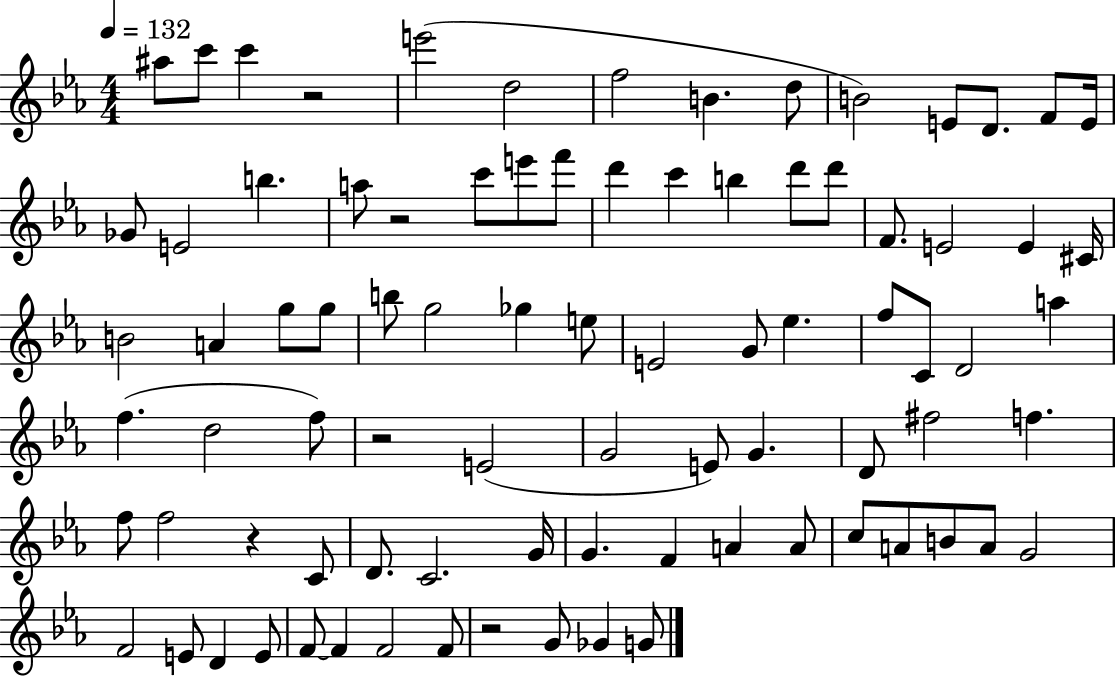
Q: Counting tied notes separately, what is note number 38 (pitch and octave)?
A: E4